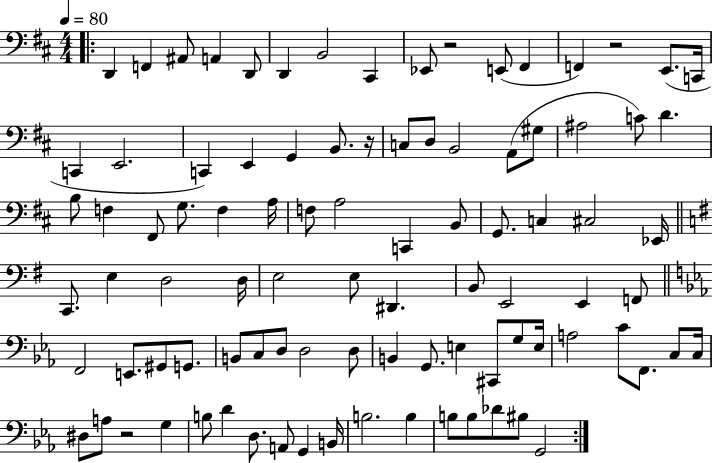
X:1
T:
M:4/4
L:1/8
Q:1/4=80
K:D clef=bass
|: D,,2 =F,,2 ^A,, =A,,2 D,, | D,,2 B,,4 C,,2 | _E,, z4 (=E,, F,,2 | =F,,2) z4 (E,,3/2 =C,,/2 |
=C,,2 E,,6 | =C,,2) E,,2 G,,2 B,,3/2 z/2 | =C, D, B,,4 (A,, ^G, | ^A,4 =C) D3 |
B, =F,2 ^F,, G,3/2 =F,2 A,/2 | =F, A,4 =C,,2 B,, | G,,3/2 =C,2 ^C,4 _E,,/2 ||
K:Em clef=bass
C,,3/2 E,2 D,4 D,/2 | E,4 E, ^D,,3 | B,, E,,4 E,,2 =F,, ||
K:Eb clef=bass
F,,4 =E,,3/2 ^G,, =G,,3/2 | =B,, C, D, D,4 D, | =B,,2 G,,3/2 =E,2 ^C,, G, =E,/2 | =A,4 C F,,3/2 C, C,/2 |
^D, =A, z4 G,2 | =B, D2 D,3/2 =A,, G,,2 =B,,/2 | =B,6 =B,2 | =B, =B, _D ^B, G,,4 :|